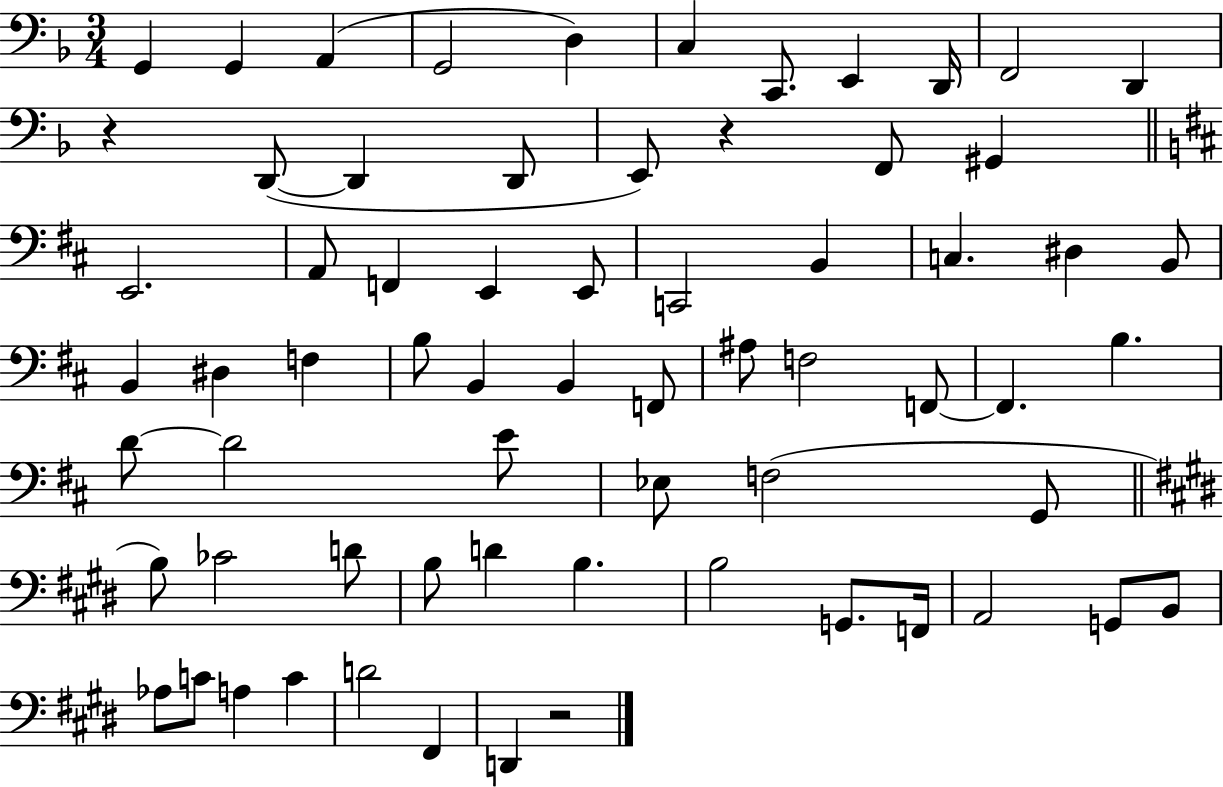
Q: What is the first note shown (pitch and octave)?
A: G2